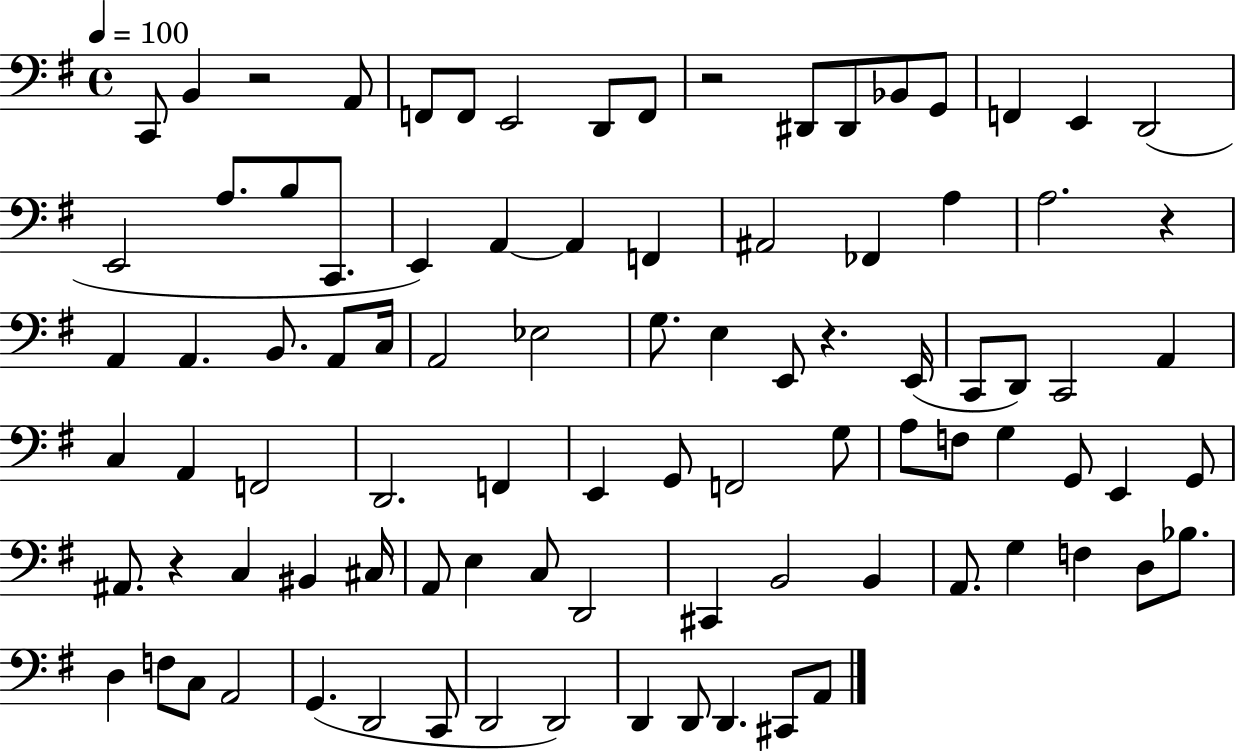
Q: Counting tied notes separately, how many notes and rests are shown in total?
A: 92